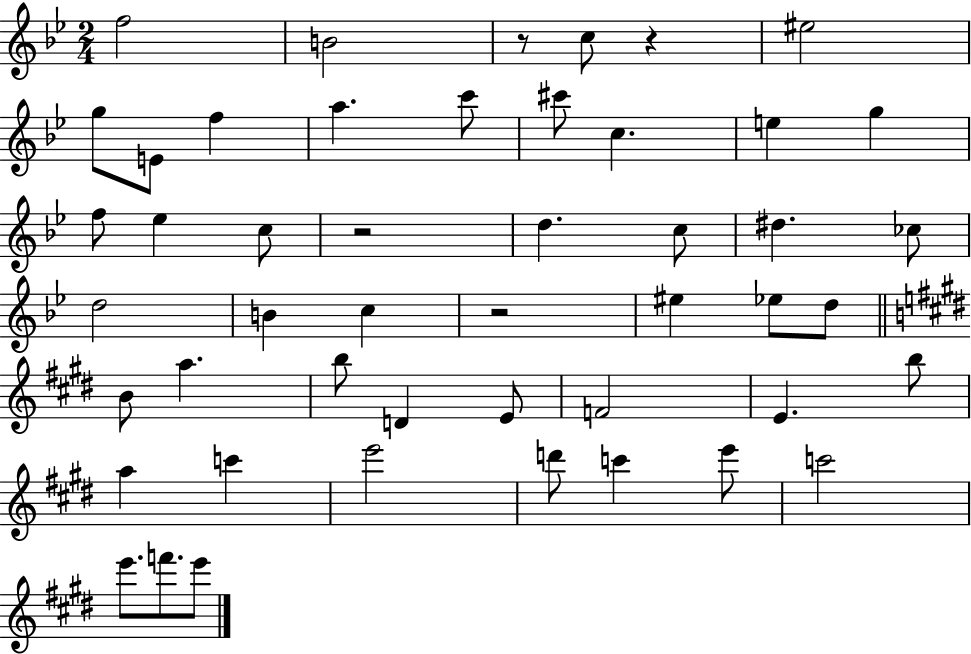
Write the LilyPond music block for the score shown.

{
  \clef treble
  \numericTimeSignature
  \time 2/4
  \key bes \major
  f''2 | b'2 | r8 c''8 r4 | eis''2 | \break g''8 e'8 f''4 | a''4. c'''8 | cis'''8 c''4. | e''4 g''4 | \break f''8 ees''4 c''8 | r2 | d''4. c''8 | dis''4. ces''8 | \break d''2 | b'4 c''4 | r2 | eis''4 ees''8 d''8 | \break \bar "||" \break \key e \major b'8 a''4. | b''8 d'4 e'8 | f'2 | e'4. b''8 | \break a''4 c'''4 | e'''2 | d'''8 c'''4 e'''8 | c'''2 | \break e'''8. f'''8. e'''8 | \bar "|."
}